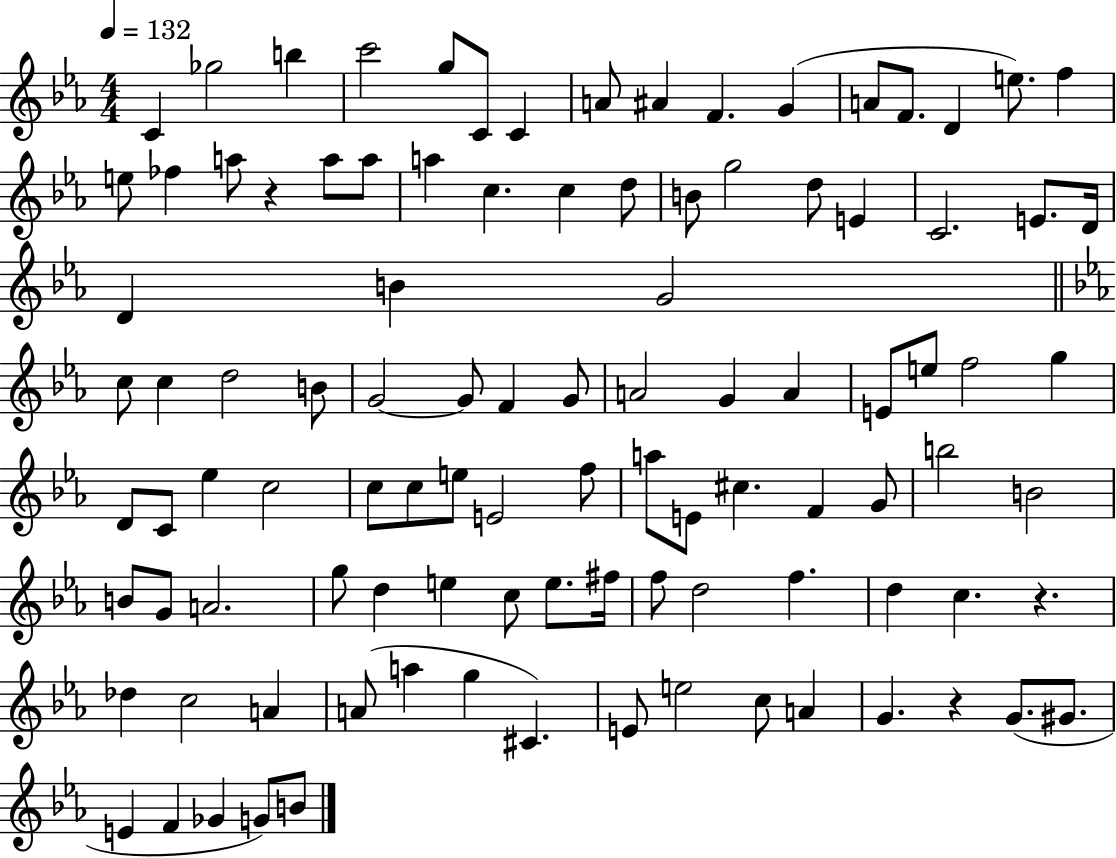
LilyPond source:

{
  \clef treble
  \numericTimeSignature
  \time 4/4
  \key ees \major
  \tempo 4 = 132
  c'4 ges''2 b''4 | c'''2 g''8 c'8 c'4 | a'8 ais'4 f'4. g'4( | a'8 f'8. d'4 e''8.) f''4 | \break e''8 fes''4 a''8 r4 a''8 a''8 | a''4 c''4. c''4 d''8 | b'8 g''2 d''8 e'4 | c'2. e'8. d'16 | \break d'4 b'4 g'2 | \bar "||" \break \key c \minor c''8 c''4 d''2 b'8 | g'2~ g'8 f'4 g'8 | a'2 g'4 a'4 | e'8 e''8 f''2 g''4 | \break d'8 c'8 ees''4 c''2 | c''8 c''8 e''8 e'2 f''8 | a''8 e'8 cis''4. f'4 g'8 | b''2 b'2 | \break b'8 g'8 a'2. | g''8 d''4 e''4 c''8 e''8. fis''16 | f''8 d''2 f''4. | d''4 c''4. r4. | \break des''4 c''2 a'4 | a'8( a''4 g''4 cis'4.) | e'8 e''2 c''8 a'4 | g'4. r4 g'8.( gis'8. | \break e'4 f'4 ges'4 g'8) b'8 | \bar "|."
}